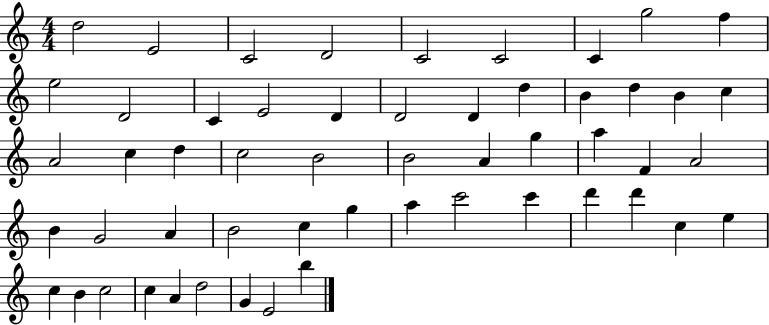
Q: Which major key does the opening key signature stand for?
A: C major